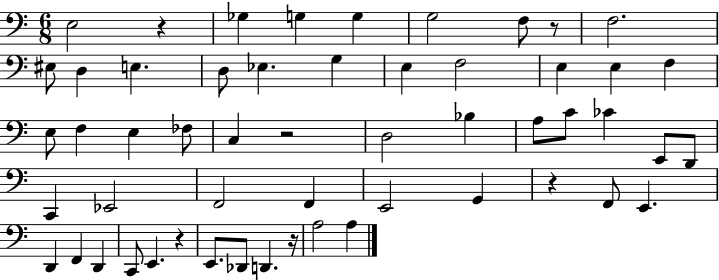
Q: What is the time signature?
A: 6/8